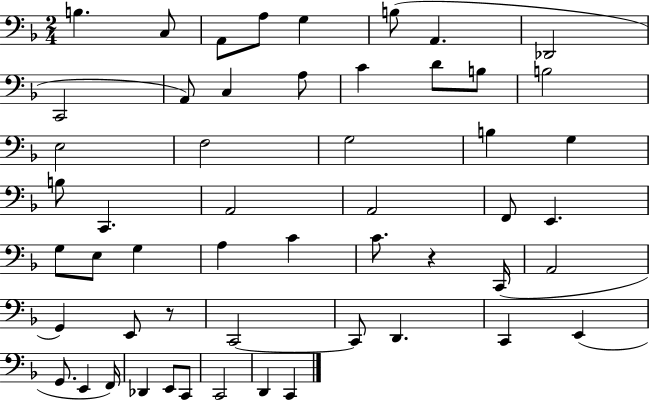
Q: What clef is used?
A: bass